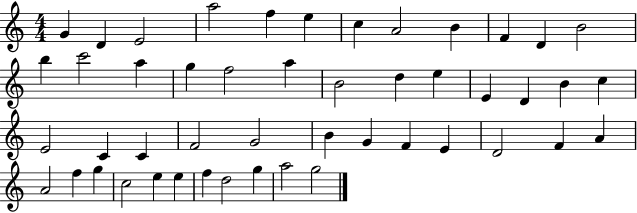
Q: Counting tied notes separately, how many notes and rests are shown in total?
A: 48